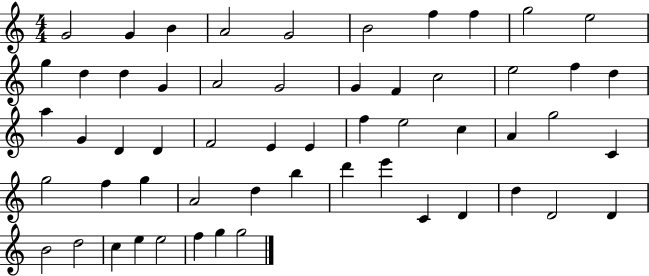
{
  \clef treble
  \numericTimeSignature
  \time 4/4
  \key c \major
  g'2 g'4 b'4 | a'2 g'2 | b'2 f''4 f''4 | g''2 e''2 | \break g''4 d''4 d''4 g'4 | a'2 g'2 | g'4 f'4 c''2 | e''2 f''4 d''4 | \break a''4 g'4 d'4 d'4 | f'2 e'4 e'4 | f''4 e''2 c''4 | a'4 g''2 c'4 | \break g''2 f''4 g''4 | a'2 d''4 b''4 | d'''4 e'''4 c'4 d'4 | d''4 d'2 d'4 | \break b'2 d''2 | c''4 e''4 e''2 | f''4 g''4 g''2 | \bar "|."
}